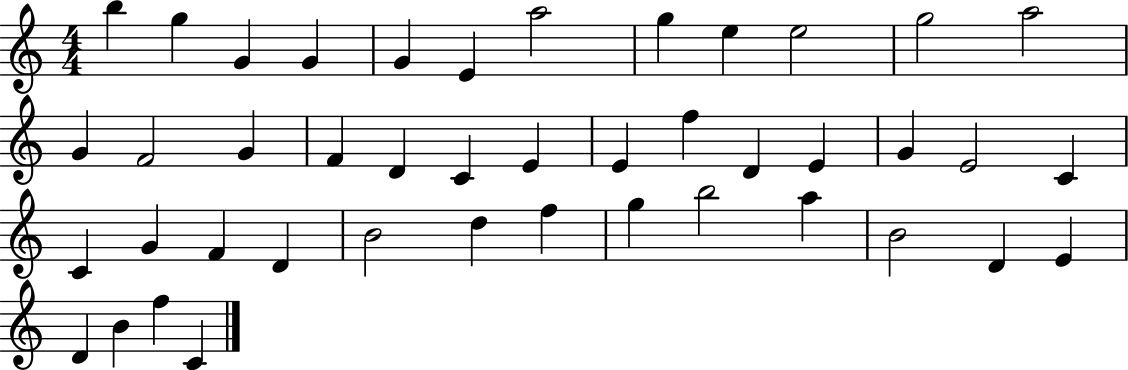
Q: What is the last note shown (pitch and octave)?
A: C4